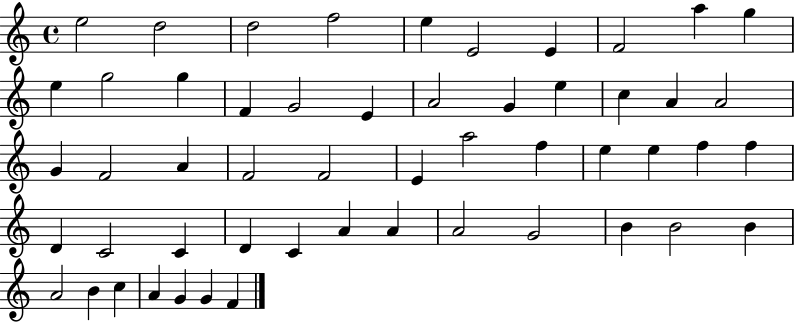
{
  \clef treble
  \time 4/4
  \defaultTimeSignature
  \key c \major
  e''2 d''2 | d''2 f''2 | e''4 e'2 e'4 | f'2 a''4 g''4 | \break e''4 g''2 g''4 | f'4 g'2 e'4 | a'2 g'4 e''4 | c''4 a'4 a'2 | \break g'4 f'2 a'4 | f'2 f'2 | e'4 a''2 f''4 | e''4 e''4 f''4 f''4 | \break d'4 c'2 c'4 | d'4 c'4 a'4 a'4 | a'2 g'2 | b'4 b'2 b'4 | \break a'2 b'4 c''4 | a'4 g'4 g'4 f'4 | \bar "|."
}